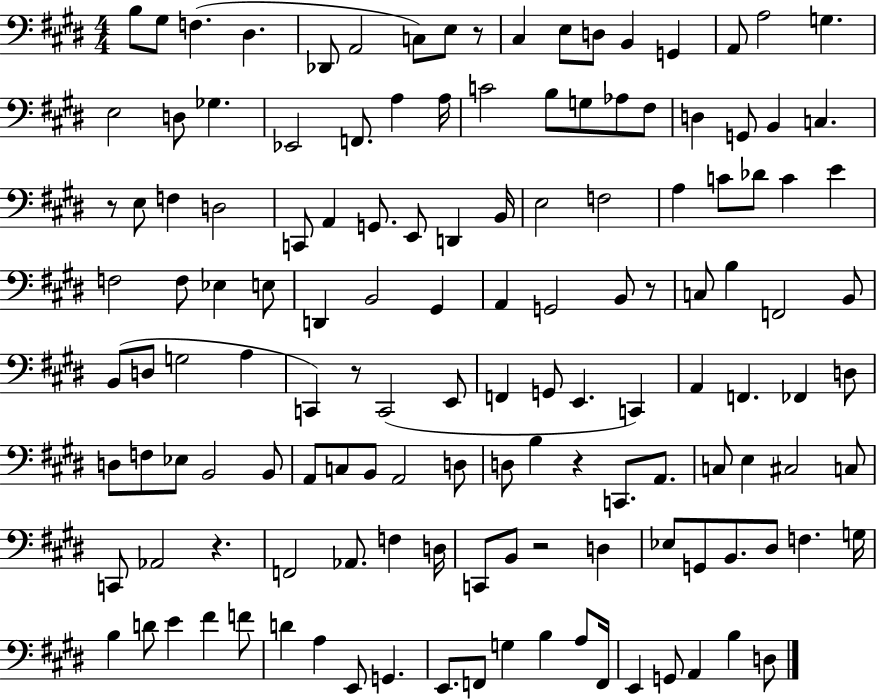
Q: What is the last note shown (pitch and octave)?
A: D3